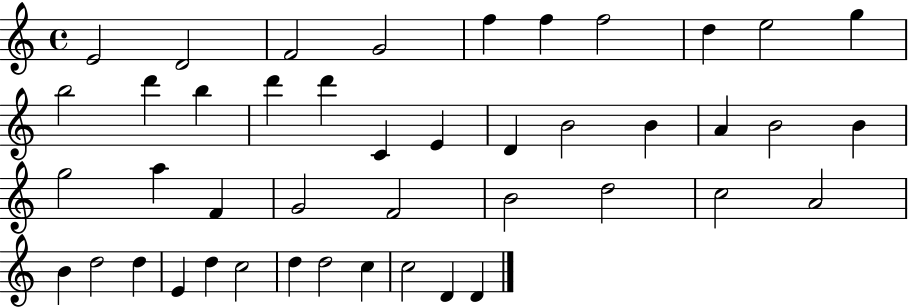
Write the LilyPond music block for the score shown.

{
  \clef treble
  \time 4/4
  \defaultTimeSignature
  \key c \major
  e'2 d'2 | f'2 g'2 | f''4 f''4 f''2 | d''4 e''2 g''4 | \break b''2 d'''4 b''4 | d'''4 d'''4 c'4 e'4 | d'4 b'2 b'4 | a'4 b'2 b'4 | \break g''2 a''4 f'4 | g'2 f'2 | b'2 d''2 | c''2 a'2 | \break b'4 d''2 d''4 | e'4 d''4 c''2 | d''4 d''2 c''4 | c''2 d'4 d'4 | \break \bar "|."
}